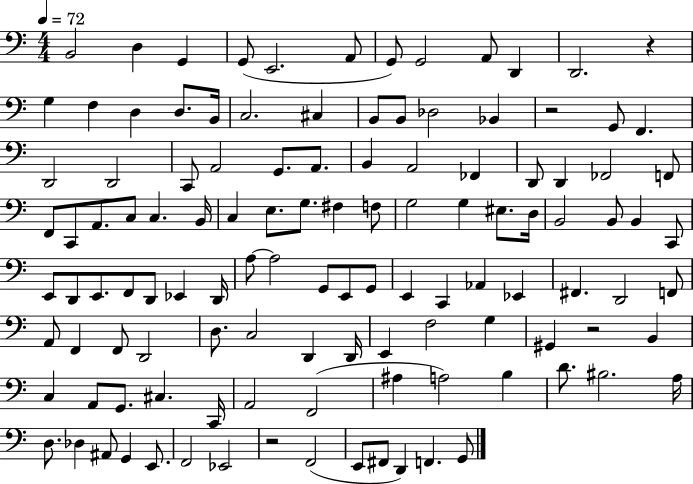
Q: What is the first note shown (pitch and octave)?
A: B2